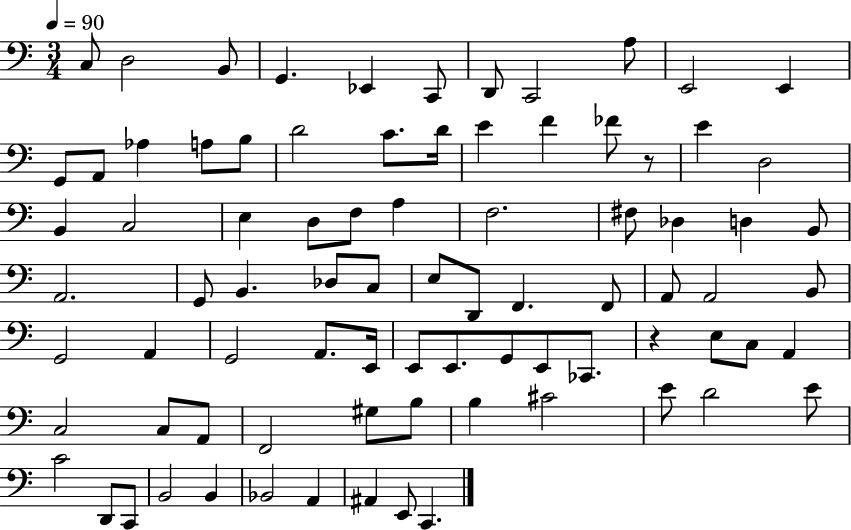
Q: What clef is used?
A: bass